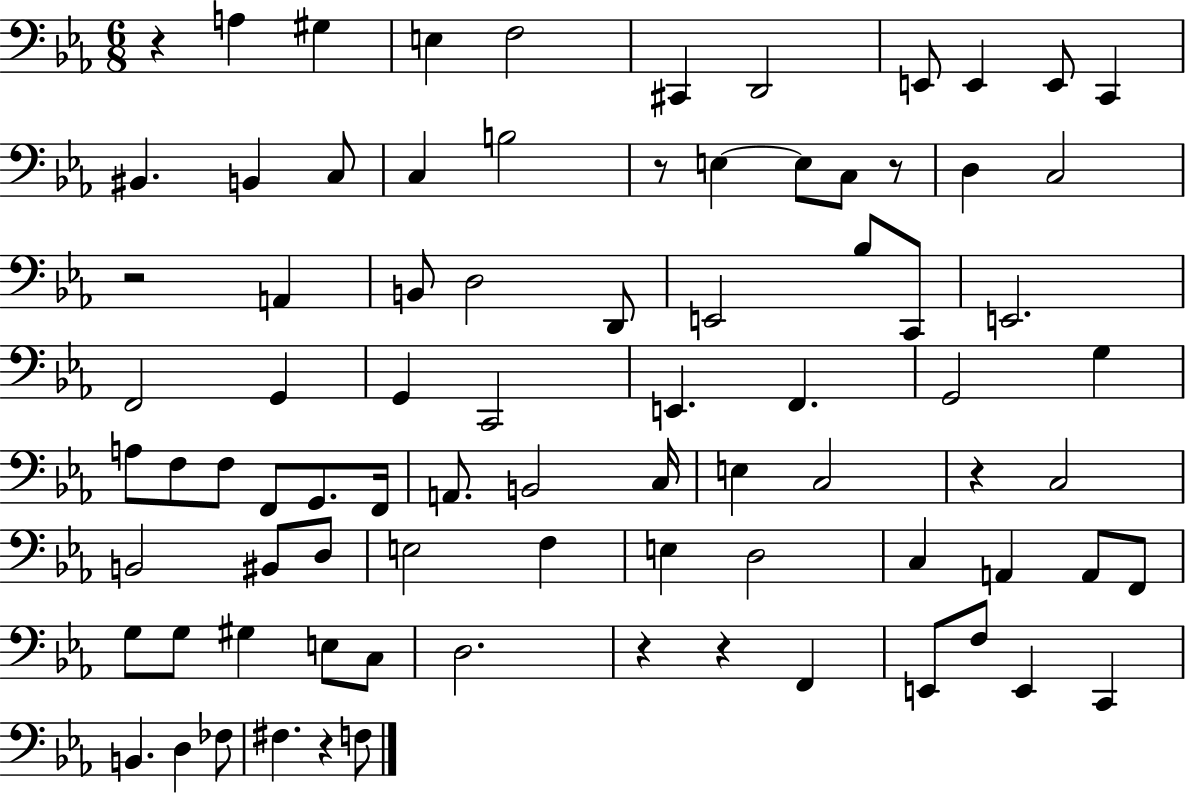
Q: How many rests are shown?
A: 8